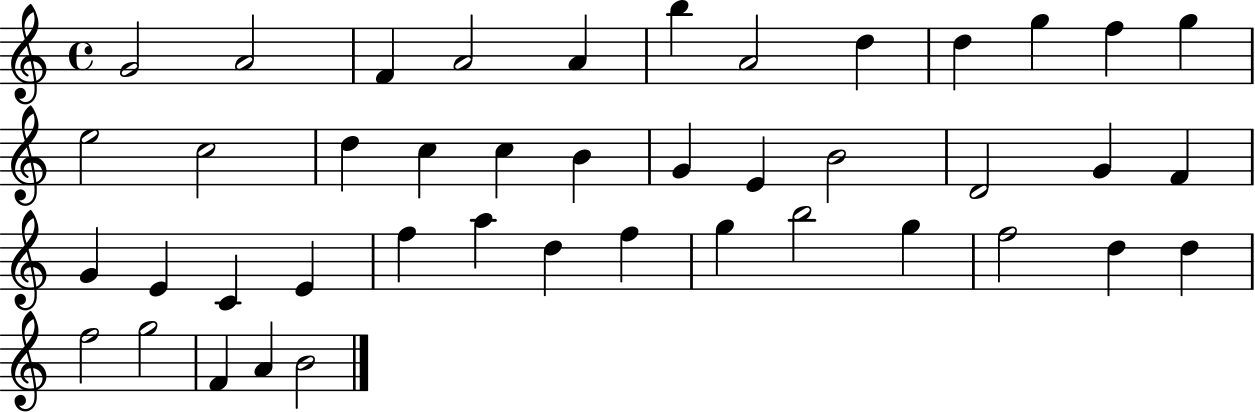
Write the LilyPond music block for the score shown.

{
  \clef treble
  \time 4/4
  \defaultTimeSignature
  \key c \major
  g'2 a'2 | f'4 a'2 a'4 | b''4 a'2 d''4 | d''4 g''4 f''4 g''4 | \break e''2 c''2 | d''4 c''4 c''4 b'4 | g'4 e'4 b'2 | d'2 g'4 f'4 | \break g'4 e'4 c'4 e'4 | f''4 a''4 d''4 f''4 | g''4 b''2 g''4 | f''2 d''4 d''4 | \break f''2 g''2 | f'4 a'4 b'2 | \bar "|."
}